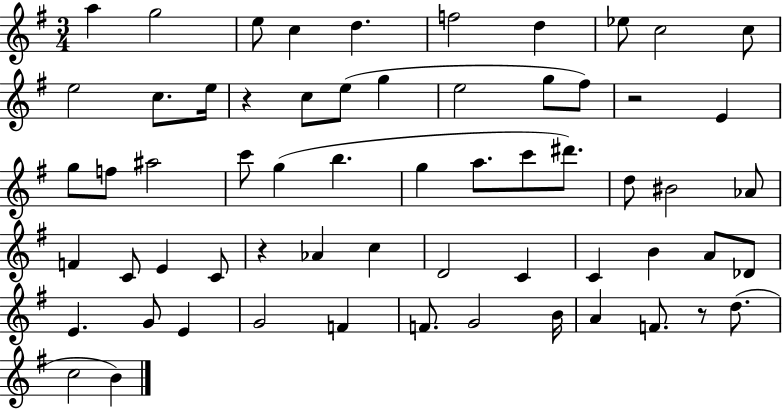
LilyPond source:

{
  \clef treble
  \numericTimeSignature
  \time 3/4
  \key g \major
  a''4 g''2 | e''8 c''4 d''4. | f''2 d''4 | ees''8 c''2 c''8 | \break e''2 c''8. e''16 | r4 c''8 e''8( g''4 | e''2 g''8 fis''8) | r2 e'4 | \break g''8 f''8 ais''2 | c'''8 g''4( b''4. | g''4 a''8. c'''8 dis'''8.) | d''8 bis'2 aes'8 | \break f'4 c'8 e'4 c'8 | r4 aes'4 c''4 | d'2 c'4 | c'4 b'4 a'8 des'8 | \break e'4. g'8 e'4 | g'2 f'4 | f'8. g'2 b'16 | a'4 f'8. r8 d''8.( | \break c''2 b'4) | \bar "|."
}